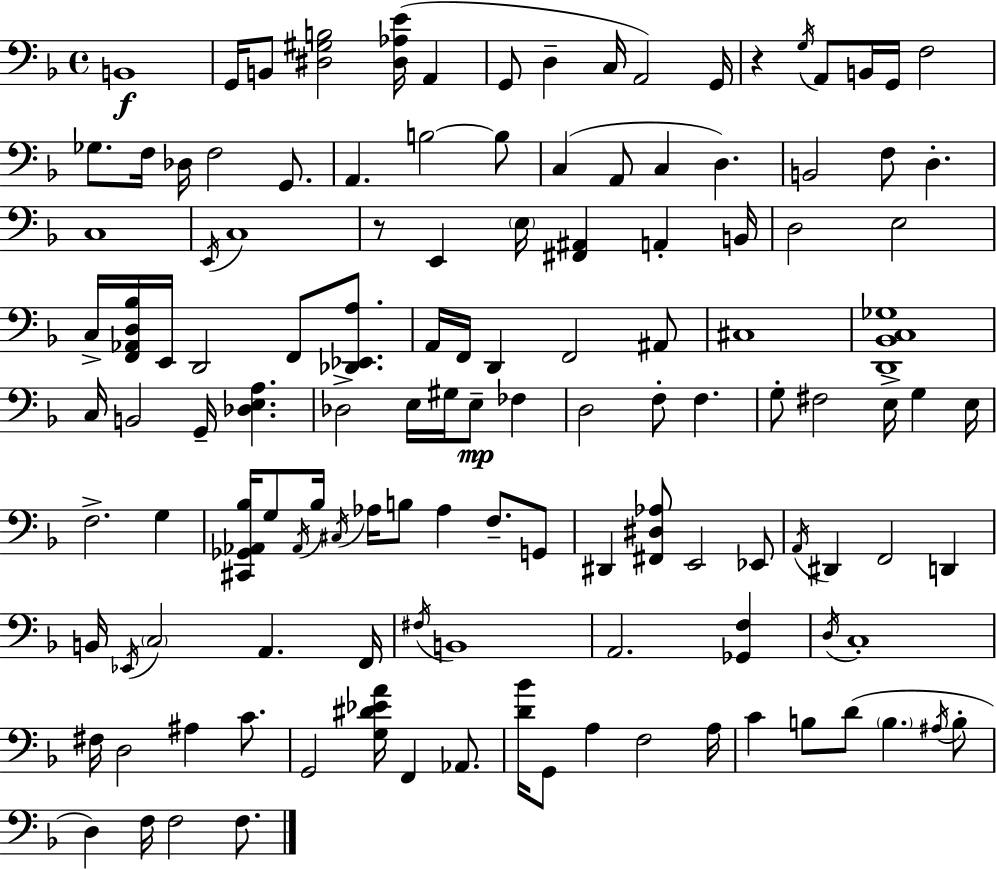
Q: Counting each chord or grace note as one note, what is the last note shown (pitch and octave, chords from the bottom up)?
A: F3